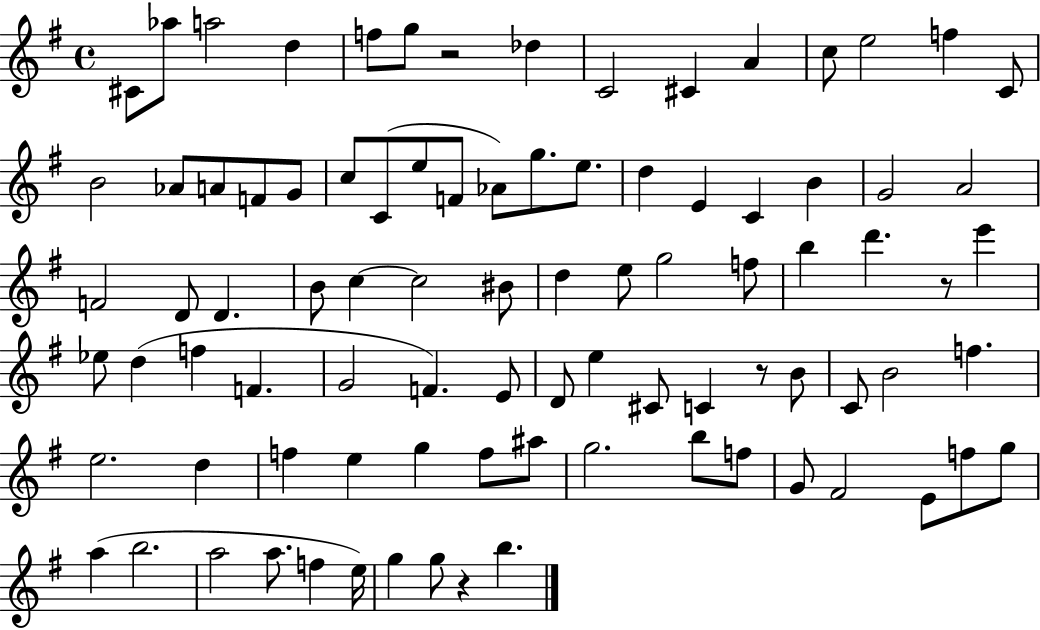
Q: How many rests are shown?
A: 4